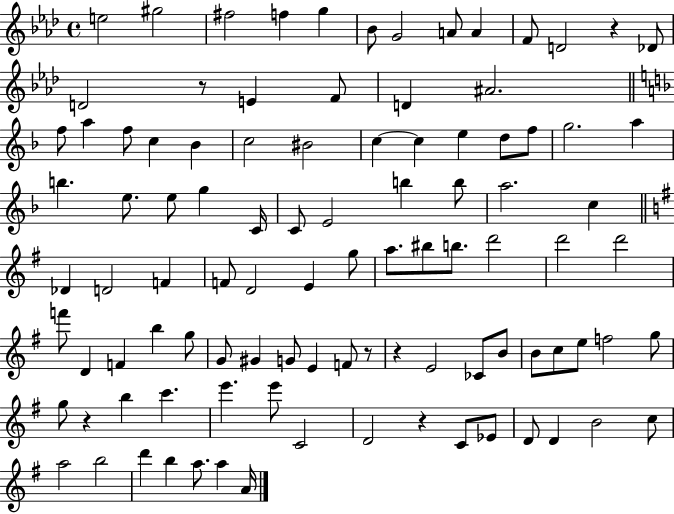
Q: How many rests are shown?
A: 6